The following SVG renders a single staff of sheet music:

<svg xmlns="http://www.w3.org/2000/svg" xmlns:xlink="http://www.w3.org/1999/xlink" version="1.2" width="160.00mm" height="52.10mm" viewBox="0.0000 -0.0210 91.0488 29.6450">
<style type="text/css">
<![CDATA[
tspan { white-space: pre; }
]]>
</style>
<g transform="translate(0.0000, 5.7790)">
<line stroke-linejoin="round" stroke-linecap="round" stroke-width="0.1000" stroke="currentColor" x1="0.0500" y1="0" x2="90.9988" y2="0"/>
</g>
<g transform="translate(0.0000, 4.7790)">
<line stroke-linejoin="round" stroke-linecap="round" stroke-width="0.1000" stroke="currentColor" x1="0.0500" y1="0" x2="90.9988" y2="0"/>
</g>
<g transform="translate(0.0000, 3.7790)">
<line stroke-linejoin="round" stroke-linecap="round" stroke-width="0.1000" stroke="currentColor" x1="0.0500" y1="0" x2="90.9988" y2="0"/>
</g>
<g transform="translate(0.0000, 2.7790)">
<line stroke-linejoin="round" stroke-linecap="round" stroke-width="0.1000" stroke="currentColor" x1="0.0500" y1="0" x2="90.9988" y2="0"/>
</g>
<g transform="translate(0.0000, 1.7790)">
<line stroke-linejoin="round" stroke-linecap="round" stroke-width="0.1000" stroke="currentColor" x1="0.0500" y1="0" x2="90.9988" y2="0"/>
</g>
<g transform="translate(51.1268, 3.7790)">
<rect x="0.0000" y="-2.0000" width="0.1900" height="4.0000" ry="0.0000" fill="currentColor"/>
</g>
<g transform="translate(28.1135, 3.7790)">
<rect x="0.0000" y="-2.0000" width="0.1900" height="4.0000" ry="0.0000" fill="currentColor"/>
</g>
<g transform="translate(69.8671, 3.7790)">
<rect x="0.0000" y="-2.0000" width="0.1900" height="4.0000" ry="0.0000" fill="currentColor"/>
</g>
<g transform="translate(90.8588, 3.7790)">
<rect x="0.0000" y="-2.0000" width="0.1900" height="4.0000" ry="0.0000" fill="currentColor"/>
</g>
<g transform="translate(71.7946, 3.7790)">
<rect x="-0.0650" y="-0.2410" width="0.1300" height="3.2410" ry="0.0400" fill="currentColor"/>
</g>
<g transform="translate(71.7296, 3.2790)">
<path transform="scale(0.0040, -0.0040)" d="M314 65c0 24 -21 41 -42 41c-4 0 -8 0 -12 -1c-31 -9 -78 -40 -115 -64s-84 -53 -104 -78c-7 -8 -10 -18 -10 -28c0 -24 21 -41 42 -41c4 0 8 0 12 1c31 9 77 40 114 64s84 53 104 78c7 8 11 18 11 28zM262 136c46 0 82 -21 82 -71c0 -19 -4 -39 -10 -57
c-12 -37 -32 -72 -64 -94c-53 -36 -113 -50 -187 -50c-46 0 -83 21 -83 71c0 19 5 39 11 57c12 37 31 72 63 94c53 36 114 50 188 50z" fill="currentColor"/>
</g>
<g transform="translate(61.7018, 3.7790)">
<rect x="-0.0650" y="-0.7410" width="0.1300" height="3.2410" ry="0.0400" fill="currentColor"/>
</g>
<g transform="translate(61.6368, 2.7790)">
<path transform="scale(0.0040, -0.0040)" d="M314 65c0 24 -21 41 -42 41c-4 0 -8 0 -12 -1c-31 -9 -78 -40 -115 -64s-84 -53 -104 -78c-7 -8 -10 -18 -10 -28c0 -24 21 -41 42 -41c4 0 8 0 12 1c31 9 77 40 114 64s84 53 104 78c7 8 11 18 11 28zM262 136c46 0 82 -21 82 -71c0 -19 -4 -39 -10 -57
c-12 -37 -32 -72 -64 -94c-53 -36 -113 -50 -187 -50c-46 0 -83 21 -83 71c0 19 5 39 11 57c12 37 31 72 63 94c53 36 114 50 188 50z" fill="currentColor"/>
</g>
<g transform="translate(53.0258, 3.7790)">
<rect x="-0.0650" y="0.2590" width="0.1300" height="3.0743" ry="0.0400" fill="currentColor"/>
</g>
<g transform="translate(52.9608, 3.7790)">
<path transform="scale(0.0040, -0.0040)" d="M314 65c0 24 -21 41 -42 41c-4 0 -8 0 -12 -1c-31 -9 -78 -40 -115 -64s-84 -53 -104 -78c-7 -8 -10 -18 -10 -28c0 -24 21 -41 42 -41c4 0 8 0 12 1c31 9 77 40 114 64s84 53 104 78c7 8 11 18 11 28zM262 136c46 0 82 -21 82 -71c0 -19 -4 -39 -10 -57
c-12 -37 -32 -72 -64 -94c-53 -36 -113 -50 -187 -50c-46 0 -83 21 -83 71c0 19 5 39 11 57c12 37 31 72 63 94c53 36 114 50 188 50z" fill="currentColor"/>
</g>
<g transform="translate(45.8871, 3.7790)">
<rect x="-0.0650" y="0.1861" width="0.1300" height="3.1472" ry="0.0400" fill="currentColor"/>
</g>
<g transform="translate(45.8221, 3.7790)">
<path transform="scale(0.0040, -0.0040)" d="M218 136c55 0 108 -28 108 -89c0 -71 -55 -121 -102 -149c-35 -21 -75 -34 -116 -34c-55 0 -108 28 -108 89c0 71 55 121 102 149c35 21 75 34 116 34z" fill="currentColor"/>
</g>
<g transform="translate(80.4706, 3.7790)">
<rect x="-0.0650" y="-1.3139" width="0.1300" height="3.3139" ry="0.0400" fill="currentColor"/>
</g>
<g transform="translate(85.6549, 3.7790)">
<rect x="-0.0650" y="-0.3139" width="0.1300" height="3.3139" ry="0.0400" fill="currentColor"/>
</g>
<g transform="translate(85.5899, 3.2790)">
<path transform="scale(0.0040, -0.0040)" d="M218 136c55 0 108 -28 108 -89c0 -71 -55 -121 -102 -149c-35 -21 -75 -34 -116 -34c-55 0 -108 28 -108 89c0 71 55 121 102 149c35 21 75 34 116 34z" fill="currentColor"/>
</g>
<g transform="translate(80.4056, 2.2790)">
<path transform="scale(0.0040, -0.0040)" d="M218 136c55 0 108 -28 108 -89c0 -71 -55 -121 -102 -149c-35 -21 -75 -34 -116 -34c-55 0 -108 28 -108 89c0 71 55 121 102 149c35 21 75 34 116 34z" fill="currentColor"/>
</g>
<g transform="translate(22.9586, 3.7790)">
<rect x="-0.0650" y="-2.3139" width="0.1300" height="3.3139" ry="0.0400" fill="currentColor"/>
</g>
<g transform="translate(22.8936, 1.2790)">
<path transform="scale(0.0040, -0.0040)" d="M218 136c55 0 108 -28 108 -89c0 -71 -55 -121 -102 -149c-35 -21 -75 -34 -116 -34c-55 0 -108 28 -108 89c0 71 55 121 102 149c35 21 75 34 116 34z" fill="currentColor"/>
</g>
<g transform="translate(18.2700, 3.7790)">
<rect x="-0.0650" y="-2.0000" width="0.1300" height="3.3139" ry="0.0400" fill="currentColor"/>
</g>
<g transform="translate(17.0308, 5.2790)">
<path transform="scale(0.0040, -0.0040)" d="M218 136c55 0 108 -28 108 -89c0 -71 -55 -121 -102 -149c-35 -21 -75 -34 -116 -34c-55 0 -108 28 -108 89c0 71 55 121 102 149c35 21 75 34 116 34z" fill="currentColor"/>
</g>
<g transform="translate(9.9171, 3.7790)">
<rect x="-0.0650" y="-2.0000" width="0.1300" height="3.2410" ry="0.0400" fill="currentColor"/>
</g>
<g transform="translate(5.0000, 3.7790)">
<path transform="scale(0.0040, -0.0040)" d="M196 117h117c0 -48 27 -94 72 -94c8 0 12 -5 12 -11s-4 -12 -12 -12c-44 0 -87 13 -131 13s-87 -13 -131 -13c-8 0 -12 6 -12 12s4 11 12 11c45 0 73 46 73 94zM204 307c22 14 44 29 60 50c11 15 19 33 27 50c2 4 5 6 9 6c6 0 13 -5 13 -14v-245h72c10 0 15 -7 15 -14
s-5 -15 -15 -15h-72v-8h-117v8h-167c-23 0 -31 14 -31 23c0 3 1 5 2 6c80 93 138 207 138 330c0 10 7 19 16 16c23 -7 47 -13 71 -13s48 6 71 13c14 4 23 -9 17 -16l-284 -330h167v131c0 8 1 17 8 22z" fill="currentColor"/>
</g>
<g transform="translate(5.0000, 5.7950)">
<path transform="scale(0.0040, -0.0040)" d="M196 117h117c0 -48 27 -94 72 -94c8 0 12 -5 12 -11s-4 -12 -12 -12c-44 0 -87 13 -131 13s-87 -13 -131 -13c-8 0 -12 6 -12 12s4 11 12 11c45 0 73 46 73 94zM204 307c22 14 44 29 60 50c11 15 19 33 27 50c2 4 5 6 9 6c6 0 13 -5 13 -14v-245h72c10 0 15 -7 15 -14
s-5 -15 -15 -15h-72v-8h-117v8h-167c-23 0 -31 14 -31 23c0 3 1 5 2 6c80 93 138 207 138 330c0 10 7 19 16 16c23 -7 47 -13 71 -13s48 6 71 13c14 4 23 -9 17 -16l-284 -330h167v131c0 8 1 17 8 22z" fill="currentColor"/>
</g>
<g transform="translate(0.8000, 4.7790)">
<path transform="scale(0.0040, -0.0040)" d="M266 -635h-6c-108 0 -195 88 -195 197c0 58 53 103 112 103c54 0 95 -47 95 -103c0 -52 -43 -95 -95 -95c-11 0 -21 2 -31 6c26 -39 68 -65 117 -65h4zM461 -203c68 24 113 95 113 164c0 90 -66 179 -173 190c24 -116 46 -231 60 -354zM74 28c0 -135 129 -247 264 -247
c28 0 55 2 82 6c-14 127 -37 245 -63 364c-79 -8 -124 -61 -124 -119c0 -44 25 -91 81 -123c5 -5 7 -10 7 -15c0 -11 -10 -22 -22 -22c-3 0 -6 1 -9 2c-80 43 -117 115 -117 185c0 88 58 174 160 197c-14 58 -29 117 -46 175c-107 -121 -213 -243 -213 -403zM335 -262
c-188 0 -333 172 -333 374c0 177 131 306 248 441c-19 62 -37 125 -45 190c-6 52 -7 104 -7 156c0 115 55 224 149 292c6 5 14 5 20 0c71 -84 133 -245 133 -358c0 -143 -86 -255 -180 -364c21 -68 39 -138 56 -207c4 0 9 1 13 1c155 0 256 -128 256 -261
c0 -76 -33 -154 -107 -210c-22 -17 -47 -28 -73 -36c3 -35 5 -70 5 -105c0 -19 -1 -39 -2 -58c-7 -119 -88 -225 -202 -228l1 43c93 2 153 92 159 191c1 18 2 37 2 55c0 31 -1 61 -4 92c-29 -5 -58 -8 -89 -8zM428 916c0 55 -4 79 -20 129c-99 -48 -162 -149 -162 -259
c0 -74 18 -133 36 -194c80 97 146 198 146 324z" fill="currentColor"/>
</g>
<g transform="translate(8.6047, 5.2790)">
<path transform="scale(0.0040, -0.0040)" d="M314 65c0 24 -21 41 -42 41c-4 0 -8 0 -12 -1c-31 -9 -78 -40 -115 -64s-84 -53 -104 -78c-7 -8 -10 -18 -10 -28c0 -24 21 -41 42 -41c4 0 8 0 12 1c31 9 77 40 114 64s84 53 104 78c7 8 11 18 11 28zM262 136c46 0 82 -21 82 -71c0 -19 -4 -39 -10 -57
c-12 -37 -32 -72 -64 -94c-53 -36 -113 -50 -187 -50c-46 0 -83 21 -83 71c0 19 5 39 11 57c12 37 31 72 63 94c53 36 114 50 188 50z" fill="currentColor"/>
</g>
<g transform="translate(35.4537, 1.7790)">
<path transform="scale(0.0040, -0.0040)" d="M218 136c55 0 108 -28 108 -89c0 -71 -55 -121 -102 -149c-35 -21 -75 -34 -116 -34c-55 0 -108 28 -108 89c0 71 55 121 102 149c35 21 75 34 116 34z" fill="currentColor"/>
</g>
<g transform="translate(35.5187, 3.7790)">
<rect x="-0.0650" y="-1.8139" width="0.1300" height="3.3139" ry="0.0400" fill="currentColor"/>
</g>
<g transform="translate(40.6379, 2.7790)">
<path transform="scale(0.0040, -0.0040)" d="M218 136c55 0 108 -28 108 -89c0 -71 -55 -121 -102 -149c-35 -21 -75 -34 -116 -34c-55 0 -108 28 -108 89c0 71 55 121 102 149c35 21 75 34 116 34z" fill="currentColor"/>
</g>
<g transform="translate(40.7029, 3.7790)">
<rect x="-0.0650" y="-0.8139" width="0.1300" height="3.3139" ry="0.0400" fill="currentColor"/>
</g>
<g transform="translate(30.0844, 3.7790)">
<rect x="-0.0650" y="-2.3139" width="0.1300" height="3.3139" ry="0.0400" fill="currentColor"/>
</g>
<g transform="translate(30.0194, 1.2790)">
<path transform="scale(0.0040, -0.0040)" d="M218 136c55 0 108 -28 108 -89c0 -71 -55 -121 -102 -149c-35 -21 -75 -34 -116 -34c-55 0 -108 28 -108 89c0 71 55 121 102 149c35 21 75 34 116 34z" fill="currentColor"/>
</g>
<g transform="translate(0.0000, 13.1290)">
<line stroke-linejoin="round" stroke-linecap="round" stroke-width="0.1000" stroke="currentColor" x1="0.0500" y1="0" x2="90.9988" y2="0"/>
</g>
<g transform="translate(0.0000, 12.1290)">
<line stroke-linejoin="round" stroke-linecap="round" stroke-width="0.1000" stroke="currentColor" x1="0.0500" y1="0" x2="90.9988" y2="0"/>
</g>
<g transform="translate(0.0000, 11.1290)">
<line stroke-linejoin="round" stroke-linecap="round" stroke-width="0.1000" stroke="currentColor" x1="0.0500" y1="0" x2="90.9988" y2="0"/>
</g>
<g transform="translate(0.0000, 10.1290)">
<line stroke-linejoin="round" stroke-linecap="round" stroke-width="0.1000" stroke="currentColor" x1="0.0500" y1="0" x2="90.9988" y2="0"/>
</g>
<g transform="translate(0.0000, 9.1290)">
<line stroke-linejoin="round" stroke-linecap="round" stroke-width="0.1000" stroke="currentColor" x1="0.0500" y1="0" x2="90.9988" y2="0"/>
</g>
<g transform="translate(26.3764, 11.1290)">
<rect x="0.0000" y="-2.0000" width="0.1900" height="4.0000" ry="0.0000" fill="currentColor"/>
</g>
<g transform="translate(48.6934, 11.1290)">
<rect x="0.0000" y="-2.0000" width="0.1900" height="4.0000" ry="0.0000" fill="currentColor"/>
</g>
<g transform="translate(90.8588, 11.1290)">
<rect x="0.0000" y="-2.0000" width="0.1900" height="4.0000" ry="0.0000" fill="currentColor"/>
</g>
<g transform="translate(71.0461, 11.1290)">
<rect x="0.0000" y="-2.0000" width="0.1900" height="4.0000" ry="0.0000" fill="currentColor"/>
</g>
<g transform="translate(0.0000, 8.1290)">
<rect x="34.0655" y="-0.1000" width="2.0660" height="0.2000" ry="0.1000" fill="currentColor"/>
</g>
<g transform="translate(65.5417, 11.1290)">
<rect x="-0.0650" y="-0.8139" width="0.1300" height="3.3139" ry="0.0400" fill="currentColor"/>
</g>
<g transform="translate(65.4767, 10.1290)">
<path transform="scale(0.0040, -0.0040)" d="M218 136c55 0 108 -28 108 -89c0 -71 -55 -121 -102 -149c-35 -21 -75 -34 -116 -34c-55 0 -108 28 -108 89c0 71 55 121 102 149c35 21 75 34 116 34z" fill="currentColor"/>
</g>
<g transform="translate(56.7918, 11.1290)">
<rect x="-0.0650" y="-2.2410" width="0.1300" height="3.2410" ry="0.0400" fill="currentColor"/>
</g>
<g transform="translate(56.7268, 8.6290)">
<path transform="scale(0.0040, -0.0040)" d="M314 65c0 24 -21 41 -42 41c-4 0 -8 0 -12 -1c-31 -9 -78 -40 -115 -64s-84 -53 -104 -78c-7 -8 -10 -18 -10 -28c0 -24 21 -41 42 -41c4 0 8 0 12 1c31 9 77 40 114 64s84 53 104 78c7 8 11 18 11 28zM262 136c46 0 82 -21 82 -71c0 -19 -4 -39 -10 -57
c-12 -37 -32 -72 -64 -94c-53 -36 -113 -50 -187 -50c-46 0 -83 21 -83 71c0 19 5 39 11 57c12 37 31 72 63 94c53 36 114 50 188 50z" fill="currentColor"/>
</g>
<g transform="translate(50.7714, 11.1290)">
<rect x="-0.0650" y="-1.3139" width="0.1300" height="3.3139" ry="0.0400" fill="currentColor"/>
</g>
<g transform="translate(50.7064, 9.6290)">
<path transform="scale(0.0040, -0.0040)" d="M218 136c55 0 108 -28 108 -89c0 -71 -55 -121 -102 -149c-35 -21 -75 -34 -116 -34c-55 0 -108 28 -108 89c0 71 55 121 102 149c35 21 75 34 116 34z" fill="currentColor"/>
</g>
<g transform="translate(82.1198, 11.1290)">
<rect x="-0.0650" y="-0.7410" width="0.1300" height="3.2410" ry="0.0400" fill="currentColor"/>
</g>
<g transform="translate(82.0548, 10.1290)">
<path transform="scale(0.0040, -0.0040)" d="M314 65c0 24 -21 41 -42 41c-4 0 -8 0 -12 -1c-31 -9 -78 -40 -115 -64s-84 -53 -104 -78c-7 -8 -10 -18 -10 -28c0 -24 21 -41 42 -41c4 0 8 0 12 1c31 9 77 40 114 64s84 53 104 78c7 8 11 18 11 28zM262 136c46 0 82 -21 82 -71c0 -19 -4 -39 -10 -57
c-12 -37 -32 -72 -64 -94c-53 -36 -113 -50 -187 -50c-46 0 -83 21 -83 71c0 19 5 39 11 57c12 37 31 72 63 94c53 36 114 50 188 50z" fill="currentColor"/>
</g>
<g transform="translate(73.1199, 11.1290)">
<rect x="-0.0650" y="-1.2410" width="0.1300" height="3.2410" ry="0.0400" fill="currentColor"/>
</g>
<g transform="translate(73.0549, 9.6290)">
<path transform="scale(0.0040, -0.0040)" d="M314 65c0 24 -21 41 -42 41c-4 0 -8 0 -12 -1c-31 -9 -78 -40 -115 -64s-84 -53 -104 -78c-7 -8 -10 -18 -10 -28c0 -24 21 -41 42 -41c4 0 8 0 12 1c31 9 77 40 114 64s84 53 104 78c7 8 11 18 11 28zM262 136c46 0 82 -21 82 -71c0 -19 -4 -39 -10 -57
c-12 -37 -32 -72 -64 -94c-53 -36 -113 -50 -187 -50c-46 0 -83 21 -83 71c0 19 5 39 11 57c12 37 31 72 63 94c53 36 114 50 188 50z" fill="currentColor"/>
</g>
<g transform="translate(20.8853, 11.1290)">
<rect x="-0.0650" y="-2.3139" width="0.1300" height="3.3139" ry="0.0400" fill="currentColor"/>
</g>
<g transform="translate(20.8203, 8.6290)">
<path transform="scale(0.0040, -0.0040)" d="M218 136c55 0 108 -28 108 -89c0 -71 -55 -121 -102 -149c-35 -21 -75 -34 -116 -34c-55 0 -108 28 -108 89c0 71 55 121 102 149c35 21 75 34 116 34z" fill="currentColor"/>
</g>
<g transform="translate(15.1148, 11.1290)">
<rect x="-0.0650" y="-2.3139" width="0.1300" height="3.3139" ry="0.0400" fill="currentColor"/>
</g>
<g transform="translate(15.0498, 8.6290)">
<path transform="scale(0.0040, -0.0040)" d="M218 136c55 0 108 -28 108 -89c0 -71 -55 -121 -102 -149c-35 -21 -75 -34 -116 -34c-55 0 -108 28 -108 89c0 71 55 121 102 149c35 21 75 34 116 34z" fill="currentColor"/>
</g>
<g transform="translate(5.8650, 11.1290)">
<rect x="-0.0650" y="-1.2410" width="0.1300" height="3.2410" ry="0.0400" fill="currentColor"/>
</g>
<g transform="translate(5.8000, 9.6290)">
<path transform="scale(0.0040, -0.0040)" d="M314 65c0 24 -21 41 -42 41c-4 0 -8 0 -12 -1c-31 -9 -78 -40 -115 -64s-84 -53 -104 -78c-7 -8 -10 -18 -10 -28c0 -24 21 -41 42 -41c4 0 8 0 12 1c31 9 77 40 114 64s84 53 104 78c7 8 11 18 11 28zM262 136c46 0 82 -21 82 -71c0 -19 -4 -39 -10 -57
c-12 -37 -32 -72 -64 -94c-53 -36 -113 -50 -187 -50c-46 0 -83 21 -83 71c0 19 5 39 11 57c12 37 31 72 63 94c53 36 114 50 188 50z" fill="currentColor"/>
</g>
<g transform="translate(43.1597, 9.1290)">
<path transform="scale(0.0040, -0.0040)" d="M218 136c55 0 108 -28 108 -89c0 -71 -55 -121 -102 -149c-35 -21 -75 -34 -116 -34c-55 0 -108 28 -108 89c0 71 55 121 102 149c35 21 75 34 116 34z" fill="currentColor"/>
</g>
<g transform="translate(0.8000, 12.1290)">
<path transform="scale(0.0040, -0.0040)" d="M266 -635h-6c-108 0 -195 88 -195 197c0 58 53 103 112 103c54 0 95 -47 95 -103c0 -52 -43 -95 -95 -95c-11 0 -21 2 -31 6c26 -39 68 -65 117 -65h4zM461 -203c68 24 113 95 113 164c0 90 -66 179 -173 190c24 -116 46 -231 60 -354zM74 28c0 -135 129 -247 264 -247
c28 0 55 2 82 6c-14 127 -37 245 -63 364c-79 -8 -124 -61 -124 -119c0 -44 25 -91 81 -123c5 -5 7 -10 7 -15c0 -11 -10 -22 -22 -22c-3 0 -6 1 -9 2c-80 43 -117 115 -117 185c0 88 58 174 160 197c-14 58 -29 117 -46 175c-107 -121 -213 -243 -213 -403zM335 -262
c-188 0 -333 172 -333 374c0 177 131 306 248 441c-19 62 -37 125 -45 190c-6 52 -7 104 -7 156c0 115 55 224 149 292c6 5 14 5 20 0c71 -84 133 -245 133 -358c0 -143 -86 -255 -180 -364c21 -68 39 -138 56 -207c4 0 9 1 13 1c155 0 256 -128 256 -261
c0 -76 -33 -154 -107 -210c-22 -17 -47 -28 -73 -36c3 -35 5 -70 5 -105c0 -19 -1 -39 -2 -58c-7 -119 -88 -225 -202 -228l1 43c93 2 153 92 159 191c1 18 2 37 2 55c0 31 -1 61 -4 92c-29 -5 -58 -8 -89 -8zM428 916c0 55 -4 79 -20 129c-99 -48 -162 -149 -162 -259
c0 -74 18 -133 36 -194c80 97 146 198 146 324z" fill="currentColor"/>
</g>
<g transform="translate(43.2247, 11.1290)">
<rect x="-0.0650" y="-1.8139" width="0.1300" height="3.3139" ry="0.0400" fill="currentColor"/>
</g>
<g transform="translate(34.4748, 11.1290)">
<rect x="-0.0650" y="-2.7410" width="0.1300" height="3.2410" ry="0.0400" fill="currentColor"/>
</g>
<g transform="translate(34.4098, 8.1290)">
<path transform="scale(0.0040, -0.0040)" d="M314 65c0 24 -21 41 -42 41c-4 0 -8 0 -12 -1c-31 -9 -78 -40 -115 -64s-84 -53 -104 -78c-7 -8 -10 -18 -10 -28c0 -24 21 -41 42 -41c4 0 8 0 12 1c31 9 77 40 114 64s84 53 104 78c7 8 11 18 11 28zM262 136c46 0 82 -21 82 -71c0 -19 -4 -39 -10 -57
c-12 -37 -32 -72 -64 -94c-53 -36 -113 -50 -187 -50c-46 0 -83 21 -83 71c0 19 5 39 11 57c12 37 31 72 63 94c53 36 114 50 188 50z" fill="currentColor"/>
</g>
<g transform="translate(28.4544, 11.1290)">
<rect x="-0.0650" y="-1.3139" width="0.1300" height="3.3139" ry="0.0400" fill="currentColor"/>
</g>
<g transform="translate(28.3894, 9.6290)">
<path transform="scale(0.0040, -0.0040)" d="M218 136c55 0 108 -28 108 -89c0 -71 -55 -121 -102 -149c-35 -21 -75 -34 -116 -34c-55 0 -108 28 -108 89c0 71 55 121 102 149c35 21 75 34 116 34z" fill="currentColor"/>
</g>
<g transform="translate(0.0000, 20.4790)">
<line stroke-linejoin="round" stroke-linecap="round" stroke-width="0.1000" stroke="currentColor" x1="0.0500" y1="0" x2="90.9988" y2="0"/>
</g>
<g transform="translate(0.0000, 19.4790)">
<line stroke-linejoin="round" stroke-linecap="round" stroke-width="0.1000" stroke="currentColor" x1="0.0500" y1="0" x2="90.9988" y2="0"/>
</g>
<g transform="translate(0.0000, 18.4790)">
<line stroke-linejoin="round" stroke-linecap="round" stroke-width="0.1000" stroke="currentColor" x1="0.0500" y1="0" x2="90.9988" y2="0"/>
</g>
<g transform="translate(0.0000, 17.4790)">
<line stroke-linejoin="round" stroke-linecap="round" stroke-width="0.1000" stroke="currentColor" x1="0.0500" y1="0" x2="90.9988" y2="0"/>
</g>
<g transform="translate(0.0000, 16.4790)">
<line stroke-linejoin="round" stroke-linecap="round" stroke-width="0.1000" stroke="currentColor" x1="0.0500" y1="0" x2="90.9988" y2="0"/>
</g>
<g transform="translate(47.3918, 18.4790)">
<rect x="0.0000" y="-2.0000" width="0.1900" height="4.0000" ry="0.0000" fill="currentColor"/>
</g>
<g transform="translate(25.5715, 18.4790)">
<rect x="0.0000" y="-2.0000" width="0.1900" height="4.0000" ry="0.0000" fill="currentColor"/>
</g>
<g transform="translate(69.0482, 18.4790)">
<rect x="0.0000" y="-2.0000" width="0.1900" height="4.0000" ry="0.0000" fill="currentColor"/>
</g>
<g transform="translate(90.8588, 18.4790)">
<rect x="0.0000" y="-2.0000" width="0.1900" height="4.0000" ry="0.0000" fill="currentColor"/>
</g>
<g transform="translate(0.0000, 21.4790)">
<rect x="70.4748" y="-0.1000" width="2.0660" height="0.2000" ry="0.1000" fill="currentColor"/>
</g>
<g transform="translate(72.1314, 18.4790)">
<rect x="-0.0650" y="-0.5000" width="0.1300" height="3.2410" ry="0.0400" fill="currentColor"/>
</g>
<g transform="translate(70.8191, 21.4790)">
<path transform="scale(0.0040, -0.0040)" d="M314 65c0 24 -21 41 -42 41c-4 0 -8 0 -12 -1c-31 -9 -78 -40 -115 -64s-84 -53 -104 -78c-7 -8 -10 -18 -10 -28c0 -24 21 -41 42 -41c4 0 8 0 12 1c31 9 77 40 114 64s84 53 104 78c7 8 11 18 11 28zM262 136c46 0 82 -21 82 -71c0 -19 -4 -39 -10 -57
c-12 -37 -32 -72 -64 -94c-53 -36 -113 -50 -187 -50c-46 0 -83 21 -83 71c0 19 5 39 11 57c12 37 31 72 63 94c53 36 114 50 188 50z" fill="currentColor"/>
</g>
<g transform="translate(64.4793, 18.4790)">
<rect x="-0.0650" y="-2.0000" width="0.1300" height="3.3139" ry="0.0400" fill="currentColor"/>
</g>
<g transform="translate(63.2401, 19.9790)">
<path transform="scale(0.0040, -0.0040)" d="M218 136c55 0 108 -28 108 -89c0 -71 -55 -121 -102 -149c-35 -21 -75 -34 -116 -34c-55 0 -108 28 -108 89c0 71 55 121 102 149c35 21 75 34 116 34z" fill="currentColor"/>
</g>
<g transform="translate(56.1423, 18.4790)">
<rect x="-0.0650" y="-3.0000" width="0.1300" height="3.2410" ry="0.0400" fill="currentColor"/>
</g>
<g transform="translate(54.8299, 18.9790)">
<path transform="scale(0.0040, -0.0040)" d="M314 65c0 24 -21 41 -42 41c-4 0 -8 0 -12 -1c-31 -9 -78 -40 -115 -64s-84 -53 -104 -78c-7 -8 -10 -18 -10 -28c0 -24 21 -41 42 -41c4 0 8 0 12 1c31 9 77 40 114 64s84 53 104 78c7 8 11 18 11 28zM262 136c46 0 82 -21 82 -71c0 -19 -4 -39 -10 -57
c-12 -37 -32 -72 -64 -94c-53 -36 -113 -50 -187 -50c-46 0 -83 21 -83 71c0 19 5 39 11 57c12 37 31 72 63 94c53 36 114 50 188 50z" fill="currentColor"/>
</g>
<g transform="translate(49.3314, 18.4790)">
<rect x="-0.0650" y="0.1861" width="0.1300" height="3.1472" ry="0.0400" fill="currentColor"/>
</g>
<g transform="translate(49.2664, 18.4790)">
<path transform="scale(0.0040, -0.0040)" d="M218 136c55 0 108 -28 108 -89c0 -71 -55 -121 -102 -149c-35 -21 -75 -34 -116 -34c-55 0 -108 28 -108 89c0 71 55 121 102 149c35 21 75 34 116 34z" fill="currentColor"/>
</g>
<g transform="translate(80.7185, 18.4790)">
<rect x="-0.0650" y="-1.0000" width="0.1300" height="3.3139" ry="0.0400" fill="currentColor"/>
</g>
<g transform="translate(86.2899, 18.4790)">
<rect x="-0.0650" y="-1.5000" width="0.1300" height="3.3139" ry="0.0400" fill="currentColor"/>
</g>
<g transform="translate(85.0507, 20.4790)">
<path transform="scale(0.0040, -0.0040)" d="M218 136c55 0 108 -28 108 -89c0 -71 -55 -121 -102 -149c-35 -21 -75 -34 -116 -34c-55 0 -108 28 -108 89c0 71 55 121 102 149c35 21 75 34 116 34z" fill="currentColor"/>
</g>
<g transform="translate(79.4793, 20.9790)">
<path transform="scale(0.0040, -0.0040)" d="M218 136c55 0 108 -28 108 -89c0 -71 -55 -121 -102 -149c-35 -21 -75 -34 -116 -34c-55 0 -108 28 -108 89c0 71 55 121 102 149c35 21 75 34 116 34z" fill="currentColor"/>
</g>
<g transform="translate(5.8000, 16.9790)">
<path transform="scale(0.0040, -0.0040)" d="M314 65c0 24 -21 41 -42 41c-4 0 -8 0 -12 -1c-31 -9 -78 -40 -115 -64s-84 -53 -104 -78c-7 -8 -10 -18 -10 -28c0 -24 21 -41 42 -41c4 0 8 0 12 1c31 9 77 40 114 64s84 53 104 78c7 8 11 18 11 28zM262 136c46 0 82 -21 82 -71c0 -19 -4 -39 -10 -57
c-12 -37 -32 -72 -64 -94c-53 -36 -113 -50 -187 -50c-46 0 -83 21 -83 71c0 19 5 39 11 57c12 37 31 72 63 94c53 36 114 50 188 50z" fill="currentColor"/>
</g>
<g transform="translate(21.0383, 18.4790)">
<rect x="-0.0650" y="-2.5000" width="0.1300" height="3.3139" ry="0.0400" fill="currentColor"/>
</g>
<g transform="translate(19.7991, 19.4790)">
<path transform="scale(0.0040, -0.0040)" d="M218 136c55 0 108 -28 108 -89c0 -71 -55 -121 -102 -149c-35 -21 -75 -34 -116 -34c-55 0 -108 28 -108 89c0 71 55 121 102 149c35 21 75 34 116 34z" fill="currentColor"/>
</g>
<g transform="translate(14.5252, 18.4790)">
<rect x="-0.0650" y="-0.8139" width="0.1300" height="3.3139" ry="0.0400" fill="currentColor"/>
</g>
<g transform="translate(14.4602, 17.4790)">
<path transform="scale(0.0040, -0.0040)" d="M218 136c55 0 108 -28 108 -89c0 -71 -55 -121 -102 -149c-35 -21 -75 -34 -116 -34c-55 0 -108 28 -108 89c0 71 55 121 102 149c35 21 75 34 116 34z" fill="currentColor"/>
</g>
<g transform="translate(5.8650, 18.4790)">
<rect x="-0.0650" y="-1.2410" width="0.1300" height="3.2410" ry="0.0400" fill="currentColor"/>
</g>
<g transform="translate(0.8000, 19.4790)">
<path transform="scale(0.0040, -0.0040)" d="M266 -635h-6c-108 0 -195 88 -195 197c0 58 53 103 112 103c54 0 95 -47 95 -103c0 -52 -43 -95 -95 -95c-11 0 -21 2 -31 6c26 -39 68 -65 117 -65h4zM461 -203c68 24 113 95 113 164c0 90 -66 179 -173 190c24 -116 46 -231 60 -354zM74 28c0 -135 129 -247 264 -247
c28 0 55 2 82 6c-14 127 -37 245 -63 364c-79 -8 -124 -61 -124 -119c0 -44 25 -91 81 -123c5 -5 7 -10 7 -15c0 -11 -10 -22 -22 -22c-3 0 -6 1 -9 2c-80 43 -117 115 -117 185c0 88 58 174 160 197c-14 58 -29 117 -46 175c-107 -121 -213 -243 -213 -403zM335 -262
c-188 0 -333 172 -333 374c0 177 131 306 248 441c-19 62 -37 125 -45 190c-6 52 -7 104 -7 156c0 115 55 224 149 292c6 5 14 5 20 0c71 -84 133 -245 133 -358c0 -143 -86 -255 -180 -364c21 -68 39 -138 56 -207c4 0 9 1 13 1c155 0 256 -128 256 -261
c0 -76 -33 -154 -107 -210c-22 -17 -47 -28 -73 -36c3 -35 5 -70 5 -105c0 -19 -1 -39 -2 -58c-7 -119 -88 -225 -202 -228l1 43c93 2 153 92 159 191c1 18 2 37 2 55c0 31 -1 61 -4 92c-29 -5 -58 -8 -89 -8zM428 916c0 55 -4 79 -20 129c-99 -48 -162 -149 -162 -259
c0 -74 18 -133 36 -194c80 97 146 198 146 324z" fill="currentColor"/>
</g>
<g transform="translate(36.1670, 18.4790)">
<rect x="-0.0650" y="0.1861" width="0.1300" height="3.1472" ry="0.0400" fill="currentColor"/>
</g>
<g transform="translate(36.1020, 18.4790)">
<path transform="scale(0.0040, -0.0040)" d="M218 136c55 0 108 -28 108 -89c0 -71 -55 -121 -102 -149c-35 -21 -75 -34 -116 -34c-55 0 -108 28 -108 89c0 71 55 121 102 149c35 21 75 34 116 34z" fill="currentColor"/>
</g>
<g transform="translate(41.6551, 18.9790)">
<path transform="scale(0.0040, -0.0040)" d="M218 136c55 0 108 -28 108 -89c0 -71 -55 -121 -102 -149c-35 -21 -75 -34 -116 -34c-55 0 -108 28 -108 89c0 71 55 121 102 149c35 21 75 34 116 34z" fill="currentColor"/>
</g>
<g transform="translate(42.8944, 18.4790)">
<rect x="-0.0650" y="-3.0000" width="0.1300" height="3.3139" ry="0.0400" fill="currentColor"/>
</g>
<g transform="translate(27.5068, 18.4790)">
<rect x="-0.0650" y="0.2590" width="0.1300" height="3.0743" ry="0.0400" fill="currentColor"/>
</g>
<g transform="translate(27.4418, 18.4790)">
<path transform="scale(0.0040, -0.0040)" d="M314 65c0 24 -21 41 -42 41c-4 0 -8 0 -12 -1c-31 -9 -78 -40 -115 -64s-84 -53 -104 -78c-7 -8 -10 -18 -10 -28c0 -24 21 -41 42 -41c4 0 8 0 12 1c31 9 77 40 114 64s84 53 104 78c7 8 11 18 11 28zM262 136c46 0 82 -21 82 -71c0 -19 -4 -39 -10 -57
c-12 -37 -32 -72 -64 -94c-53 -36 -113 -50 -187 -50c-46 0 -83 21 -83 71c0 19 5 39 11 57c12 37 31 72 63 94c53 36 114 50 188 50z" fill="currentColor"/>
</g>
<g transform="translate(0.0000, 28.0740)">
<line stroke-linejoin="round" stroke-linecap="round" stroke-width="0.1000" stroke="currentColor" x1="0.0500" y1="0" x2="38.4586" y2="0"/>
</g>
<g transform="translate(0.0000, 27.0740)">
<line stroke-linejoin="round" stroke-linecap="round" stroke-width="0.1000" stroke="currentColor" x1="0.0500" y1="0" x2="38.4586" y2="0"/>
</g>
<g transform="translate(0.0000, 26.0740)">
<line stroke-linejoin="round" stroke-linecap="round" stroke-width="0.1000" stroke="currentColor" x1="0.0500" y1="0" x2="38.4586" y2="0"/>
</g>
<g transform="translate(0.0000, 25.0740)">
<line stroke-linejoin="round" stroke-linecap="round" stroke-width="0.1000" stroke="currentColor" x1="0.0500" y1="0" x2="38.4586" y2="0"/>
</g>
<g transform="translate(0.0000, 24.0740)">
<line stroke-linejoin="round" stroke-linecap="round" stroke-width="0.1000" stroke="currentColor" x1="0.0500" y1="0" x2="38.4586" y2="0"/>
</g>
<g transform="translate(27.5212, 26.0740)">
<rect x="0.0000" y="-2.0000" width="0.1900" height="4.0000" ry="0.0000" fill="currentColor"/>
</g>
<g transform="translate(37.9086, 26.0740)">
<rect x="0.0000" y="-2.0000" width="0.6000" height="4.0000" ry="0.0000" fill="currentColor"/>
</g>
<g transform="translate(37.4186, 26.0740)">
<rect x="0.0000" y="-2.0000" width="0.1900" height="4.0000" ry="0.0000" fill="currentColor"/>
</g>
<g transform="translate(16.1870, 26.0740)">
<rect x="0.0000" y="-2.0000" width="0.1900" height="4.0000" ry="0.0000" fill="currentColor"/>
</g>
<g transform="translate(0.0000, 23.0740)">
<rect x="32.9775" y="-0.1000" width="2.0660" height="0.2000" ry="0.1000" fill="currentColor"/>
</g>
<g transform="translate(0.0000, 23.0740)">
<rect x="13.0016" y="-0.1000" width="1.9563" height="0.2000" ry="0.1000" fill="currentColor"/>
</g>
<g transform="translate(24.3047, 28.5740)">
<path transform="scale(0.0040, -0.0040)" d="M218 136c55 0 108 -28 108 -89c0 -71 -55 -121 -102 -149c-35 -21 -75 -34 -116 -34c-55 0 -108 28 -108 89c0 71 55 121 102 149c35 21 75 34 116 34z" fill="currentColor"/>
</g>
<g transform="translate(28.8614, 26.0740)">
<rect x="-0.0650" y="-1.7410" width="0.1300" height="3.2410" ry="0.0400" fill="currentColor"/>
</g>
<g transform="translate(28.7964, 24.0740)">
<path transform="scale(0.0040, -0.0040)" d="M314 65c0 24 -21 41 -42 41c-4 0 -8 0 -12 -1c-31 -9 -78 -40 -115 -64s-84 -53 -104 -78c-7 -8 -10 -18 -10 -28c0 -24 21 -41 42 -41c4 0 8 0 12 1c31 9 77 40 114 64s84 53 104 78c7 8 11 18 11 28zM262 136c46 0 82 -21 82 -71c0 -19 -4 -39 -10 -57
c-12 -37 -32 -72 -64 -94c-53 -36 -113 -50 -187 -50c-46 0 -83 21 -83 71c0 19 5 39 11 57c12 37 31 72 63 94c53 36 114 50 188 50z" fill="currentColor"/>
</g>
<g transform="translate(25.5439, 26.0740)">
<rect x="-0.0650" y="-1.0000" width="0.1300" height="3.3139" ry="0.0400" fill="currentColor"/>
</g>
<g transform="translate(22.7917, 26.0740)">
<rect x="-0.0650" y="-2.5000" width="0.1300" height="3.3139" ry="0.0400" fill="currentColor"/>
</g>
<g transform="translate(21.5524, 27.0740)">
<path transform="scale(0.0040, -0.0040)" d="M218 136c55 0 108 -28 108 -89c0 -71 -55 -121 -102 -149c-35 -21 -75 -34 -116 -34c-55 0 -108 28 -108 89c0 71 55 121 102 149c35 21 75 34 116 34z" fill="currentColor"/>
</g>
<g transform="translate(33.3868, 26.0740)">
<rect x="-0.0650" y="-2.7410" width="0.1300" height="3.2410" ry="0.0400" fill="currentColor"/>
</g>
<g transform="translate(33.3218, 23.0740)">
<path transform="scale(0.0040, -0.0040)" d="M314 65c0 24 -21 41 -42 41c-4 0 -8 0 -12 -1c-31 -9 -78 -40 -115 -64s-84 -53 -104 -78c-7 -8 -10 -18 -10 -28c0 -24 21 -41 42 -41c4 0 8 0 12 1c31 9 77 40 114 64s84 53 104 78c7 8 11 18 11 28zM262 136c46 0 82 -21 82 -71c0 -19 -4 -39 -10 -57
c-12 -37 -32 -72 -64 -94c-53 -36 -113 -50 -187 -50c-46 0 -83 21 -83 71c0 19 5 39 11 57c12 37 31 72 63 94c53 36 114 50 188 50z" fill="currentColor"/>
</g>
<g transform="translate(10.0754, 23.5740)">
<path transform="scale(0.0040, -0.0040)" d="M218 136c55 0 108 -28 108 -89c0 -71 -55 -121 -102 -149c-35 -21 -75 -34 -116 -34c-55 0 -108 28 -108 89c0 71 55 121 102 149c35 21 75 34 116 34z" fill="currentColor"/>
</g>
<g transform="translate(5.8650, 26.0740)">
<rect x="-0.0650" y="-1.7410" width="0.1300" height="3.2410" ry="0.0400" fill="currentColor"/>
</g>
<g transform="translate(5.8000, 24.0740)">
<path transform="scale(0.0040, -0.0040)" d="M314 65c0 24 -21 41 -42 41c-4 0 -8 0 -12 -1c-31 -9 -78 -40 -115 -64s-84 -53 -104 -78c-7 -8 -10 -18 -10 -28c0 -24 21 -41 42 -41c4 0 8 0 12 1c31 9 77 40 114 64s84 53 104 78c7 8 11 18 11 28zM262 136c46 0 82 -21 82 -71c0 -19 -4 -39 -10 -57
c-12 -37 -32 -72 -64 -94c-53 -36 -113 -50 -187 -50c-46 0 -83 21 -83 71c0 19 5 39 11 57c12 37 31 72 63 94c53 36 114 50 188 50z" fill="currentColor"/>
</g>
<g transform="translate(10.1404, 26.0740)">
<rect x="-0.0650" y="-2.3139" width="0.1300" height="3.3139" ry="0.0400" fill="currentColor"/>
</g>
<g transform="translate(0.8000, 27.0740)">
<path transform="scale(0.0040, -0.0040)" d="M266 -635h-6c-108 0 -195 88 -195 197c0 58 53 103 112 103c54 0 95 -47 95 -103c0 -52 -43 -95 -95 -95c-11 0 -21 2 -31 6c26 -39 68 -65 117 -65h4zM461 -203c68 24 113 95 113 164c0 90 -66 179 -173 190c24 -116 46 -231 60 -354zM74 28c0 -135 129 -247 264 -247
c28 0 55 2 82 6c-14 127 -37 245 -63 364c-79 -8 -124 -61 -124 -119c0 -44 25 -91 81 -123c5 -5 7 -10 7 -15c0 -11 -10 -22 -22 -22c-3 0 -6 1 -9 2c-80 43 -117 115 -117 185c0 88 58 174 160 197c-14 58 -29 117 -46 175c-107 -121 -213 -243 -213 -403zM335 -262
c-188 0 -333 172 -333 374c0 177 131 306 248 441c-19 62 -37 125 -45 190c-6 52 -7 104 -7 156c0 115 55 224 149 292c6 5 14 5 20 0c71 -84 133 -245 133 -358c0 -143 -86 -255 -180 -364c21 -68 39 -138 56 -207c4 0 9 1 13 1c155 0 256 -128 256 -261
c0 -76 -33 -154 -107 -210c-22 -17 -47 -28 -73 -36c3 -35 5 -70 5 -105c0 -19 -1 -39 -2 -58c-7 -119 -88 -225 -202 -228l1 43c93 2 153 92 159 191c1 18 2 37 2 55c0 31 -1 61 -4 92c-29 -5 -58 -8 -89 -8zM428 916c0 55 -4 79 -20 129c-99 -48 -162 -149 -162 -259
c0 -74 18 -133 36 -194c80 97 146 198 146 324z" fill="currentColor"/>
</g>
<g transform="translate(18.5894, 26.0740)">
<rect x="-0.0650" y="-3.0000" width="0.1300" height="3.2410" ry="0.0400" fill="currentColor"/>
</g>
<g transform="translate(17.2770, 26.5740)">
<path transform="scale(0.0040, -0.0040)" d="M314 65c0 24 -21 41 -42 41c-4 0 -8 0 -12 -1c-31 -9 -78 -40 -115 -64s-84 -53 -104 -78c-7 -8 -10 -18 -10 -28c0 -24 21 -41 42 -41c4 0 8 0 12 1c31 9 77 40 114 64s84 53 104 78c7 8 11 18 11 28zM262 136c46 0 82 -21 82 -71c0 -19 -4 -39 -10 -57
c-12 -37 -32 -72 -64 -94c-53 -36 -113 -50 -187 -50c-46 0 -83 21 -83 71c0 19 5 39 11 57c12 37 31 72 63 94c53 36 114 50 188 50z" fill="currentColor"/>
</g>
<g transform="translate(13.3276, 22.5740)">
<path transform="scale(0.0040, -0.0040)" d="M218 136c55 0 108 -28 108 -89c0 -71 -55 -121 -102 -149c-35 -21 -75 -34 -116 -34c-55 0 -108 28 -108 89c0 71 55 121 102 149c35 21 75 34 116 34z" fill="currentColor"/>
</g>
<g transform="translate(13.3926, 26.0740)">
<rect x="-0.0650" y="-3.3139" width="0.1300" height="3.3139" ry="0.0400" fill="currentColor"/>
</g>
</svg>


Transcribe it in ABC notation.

X:1
T:
M:4/4
L:1/8
K:C
F4 F2 g2 | g2 f2 d2 B2 | B4 d4 | c4 e2 c2 |
e4 g2 g2 | e2 a4 f2 | e2 g4 d2 | e4 d4 |
e4 d2 G2 | B4 B2 A2 | B2 A4 F2 | C4 D2 E2 |
f4 g2 b2 | A4 G2 D2 | f4 a4 |]